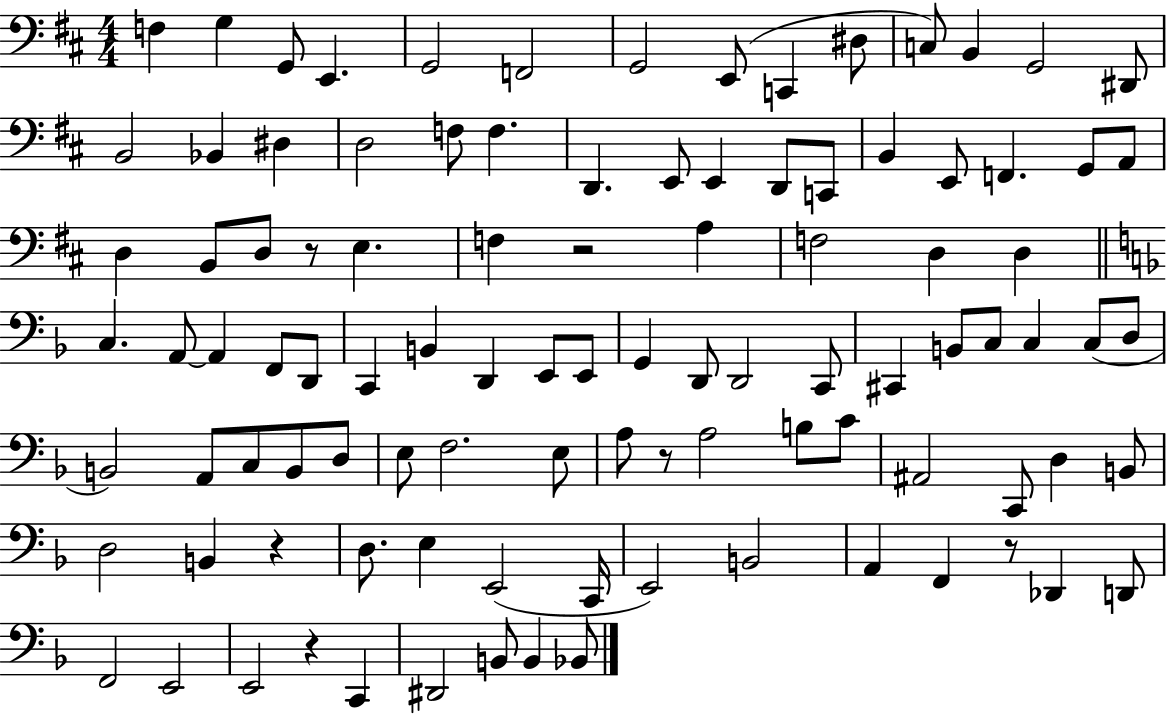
F3/q G3/q G2/e E2/q. G2/h F2/h G2/h E2/e C2/q D#3/e C3/e B2/q G2/h D#2/e B2/h Bb2/q D#3/q D3/h F3/e F3/q. D2/q. E2/e E2/q D2/e C2/e B2/q E2/e F2/q. G2/e A2/e D3/q B2/e D3/e R/e E3/q. F3/q R/h A3/q F3/h D3/q D3/q C3/q. A2/e A2/q F2/e D2/e C2/q B2/q D2/q E2/e E2/e G2/q D2/e D2/h C2/e C#2/q B2/e C3/e C3/q C3/e D3/e B2/h A2/e C3/e B2/e D3/e E3/e F3/h. E3/e A3/e R/e A3/h B3/e C4/e A#2/h C2/e D3/q B2/e D3/h B2/q R/q D3/e. E3/q E2/h C2/s E2/h B2/h A2/q F2/q R/e Db2/q D2/e F2/h E2/h E2/h R/q C2/q D#2/h B2/e B2/q Bb2/e